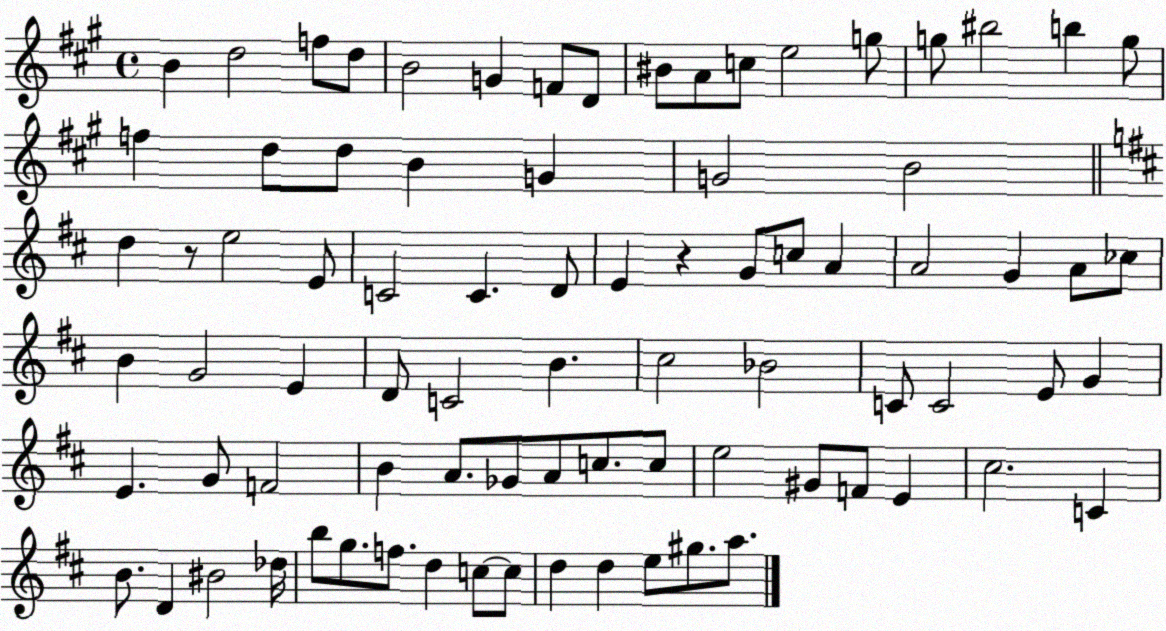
X:1
T:
M:C
L:1/8
K:A
B2 d4 =f d | B4 =G2 =F D | ^B A =c e4 =g | =g ^b4 =b2 =g |
=f2 d d B2 =G2 | =G4 B4 ||
K:Bm
d2 z e4 E | =C4 =C3 D | E2 z2 G =c A2 | A4 G2 A _c |
B2 G4 E2 | D =C4 B3 | c4 _B4 | =C =C4 E G2 |
E3 G =F4 | B2 A3/2 _G A =c3/2 =c | e4 ^G =F E2 | c6 =C2 |
B3/2 D2 ^B4 _d/2 | b g3/2 =f3/2 d2 =c- =c | d2 d2 e ^g3/2 a3/2 |]